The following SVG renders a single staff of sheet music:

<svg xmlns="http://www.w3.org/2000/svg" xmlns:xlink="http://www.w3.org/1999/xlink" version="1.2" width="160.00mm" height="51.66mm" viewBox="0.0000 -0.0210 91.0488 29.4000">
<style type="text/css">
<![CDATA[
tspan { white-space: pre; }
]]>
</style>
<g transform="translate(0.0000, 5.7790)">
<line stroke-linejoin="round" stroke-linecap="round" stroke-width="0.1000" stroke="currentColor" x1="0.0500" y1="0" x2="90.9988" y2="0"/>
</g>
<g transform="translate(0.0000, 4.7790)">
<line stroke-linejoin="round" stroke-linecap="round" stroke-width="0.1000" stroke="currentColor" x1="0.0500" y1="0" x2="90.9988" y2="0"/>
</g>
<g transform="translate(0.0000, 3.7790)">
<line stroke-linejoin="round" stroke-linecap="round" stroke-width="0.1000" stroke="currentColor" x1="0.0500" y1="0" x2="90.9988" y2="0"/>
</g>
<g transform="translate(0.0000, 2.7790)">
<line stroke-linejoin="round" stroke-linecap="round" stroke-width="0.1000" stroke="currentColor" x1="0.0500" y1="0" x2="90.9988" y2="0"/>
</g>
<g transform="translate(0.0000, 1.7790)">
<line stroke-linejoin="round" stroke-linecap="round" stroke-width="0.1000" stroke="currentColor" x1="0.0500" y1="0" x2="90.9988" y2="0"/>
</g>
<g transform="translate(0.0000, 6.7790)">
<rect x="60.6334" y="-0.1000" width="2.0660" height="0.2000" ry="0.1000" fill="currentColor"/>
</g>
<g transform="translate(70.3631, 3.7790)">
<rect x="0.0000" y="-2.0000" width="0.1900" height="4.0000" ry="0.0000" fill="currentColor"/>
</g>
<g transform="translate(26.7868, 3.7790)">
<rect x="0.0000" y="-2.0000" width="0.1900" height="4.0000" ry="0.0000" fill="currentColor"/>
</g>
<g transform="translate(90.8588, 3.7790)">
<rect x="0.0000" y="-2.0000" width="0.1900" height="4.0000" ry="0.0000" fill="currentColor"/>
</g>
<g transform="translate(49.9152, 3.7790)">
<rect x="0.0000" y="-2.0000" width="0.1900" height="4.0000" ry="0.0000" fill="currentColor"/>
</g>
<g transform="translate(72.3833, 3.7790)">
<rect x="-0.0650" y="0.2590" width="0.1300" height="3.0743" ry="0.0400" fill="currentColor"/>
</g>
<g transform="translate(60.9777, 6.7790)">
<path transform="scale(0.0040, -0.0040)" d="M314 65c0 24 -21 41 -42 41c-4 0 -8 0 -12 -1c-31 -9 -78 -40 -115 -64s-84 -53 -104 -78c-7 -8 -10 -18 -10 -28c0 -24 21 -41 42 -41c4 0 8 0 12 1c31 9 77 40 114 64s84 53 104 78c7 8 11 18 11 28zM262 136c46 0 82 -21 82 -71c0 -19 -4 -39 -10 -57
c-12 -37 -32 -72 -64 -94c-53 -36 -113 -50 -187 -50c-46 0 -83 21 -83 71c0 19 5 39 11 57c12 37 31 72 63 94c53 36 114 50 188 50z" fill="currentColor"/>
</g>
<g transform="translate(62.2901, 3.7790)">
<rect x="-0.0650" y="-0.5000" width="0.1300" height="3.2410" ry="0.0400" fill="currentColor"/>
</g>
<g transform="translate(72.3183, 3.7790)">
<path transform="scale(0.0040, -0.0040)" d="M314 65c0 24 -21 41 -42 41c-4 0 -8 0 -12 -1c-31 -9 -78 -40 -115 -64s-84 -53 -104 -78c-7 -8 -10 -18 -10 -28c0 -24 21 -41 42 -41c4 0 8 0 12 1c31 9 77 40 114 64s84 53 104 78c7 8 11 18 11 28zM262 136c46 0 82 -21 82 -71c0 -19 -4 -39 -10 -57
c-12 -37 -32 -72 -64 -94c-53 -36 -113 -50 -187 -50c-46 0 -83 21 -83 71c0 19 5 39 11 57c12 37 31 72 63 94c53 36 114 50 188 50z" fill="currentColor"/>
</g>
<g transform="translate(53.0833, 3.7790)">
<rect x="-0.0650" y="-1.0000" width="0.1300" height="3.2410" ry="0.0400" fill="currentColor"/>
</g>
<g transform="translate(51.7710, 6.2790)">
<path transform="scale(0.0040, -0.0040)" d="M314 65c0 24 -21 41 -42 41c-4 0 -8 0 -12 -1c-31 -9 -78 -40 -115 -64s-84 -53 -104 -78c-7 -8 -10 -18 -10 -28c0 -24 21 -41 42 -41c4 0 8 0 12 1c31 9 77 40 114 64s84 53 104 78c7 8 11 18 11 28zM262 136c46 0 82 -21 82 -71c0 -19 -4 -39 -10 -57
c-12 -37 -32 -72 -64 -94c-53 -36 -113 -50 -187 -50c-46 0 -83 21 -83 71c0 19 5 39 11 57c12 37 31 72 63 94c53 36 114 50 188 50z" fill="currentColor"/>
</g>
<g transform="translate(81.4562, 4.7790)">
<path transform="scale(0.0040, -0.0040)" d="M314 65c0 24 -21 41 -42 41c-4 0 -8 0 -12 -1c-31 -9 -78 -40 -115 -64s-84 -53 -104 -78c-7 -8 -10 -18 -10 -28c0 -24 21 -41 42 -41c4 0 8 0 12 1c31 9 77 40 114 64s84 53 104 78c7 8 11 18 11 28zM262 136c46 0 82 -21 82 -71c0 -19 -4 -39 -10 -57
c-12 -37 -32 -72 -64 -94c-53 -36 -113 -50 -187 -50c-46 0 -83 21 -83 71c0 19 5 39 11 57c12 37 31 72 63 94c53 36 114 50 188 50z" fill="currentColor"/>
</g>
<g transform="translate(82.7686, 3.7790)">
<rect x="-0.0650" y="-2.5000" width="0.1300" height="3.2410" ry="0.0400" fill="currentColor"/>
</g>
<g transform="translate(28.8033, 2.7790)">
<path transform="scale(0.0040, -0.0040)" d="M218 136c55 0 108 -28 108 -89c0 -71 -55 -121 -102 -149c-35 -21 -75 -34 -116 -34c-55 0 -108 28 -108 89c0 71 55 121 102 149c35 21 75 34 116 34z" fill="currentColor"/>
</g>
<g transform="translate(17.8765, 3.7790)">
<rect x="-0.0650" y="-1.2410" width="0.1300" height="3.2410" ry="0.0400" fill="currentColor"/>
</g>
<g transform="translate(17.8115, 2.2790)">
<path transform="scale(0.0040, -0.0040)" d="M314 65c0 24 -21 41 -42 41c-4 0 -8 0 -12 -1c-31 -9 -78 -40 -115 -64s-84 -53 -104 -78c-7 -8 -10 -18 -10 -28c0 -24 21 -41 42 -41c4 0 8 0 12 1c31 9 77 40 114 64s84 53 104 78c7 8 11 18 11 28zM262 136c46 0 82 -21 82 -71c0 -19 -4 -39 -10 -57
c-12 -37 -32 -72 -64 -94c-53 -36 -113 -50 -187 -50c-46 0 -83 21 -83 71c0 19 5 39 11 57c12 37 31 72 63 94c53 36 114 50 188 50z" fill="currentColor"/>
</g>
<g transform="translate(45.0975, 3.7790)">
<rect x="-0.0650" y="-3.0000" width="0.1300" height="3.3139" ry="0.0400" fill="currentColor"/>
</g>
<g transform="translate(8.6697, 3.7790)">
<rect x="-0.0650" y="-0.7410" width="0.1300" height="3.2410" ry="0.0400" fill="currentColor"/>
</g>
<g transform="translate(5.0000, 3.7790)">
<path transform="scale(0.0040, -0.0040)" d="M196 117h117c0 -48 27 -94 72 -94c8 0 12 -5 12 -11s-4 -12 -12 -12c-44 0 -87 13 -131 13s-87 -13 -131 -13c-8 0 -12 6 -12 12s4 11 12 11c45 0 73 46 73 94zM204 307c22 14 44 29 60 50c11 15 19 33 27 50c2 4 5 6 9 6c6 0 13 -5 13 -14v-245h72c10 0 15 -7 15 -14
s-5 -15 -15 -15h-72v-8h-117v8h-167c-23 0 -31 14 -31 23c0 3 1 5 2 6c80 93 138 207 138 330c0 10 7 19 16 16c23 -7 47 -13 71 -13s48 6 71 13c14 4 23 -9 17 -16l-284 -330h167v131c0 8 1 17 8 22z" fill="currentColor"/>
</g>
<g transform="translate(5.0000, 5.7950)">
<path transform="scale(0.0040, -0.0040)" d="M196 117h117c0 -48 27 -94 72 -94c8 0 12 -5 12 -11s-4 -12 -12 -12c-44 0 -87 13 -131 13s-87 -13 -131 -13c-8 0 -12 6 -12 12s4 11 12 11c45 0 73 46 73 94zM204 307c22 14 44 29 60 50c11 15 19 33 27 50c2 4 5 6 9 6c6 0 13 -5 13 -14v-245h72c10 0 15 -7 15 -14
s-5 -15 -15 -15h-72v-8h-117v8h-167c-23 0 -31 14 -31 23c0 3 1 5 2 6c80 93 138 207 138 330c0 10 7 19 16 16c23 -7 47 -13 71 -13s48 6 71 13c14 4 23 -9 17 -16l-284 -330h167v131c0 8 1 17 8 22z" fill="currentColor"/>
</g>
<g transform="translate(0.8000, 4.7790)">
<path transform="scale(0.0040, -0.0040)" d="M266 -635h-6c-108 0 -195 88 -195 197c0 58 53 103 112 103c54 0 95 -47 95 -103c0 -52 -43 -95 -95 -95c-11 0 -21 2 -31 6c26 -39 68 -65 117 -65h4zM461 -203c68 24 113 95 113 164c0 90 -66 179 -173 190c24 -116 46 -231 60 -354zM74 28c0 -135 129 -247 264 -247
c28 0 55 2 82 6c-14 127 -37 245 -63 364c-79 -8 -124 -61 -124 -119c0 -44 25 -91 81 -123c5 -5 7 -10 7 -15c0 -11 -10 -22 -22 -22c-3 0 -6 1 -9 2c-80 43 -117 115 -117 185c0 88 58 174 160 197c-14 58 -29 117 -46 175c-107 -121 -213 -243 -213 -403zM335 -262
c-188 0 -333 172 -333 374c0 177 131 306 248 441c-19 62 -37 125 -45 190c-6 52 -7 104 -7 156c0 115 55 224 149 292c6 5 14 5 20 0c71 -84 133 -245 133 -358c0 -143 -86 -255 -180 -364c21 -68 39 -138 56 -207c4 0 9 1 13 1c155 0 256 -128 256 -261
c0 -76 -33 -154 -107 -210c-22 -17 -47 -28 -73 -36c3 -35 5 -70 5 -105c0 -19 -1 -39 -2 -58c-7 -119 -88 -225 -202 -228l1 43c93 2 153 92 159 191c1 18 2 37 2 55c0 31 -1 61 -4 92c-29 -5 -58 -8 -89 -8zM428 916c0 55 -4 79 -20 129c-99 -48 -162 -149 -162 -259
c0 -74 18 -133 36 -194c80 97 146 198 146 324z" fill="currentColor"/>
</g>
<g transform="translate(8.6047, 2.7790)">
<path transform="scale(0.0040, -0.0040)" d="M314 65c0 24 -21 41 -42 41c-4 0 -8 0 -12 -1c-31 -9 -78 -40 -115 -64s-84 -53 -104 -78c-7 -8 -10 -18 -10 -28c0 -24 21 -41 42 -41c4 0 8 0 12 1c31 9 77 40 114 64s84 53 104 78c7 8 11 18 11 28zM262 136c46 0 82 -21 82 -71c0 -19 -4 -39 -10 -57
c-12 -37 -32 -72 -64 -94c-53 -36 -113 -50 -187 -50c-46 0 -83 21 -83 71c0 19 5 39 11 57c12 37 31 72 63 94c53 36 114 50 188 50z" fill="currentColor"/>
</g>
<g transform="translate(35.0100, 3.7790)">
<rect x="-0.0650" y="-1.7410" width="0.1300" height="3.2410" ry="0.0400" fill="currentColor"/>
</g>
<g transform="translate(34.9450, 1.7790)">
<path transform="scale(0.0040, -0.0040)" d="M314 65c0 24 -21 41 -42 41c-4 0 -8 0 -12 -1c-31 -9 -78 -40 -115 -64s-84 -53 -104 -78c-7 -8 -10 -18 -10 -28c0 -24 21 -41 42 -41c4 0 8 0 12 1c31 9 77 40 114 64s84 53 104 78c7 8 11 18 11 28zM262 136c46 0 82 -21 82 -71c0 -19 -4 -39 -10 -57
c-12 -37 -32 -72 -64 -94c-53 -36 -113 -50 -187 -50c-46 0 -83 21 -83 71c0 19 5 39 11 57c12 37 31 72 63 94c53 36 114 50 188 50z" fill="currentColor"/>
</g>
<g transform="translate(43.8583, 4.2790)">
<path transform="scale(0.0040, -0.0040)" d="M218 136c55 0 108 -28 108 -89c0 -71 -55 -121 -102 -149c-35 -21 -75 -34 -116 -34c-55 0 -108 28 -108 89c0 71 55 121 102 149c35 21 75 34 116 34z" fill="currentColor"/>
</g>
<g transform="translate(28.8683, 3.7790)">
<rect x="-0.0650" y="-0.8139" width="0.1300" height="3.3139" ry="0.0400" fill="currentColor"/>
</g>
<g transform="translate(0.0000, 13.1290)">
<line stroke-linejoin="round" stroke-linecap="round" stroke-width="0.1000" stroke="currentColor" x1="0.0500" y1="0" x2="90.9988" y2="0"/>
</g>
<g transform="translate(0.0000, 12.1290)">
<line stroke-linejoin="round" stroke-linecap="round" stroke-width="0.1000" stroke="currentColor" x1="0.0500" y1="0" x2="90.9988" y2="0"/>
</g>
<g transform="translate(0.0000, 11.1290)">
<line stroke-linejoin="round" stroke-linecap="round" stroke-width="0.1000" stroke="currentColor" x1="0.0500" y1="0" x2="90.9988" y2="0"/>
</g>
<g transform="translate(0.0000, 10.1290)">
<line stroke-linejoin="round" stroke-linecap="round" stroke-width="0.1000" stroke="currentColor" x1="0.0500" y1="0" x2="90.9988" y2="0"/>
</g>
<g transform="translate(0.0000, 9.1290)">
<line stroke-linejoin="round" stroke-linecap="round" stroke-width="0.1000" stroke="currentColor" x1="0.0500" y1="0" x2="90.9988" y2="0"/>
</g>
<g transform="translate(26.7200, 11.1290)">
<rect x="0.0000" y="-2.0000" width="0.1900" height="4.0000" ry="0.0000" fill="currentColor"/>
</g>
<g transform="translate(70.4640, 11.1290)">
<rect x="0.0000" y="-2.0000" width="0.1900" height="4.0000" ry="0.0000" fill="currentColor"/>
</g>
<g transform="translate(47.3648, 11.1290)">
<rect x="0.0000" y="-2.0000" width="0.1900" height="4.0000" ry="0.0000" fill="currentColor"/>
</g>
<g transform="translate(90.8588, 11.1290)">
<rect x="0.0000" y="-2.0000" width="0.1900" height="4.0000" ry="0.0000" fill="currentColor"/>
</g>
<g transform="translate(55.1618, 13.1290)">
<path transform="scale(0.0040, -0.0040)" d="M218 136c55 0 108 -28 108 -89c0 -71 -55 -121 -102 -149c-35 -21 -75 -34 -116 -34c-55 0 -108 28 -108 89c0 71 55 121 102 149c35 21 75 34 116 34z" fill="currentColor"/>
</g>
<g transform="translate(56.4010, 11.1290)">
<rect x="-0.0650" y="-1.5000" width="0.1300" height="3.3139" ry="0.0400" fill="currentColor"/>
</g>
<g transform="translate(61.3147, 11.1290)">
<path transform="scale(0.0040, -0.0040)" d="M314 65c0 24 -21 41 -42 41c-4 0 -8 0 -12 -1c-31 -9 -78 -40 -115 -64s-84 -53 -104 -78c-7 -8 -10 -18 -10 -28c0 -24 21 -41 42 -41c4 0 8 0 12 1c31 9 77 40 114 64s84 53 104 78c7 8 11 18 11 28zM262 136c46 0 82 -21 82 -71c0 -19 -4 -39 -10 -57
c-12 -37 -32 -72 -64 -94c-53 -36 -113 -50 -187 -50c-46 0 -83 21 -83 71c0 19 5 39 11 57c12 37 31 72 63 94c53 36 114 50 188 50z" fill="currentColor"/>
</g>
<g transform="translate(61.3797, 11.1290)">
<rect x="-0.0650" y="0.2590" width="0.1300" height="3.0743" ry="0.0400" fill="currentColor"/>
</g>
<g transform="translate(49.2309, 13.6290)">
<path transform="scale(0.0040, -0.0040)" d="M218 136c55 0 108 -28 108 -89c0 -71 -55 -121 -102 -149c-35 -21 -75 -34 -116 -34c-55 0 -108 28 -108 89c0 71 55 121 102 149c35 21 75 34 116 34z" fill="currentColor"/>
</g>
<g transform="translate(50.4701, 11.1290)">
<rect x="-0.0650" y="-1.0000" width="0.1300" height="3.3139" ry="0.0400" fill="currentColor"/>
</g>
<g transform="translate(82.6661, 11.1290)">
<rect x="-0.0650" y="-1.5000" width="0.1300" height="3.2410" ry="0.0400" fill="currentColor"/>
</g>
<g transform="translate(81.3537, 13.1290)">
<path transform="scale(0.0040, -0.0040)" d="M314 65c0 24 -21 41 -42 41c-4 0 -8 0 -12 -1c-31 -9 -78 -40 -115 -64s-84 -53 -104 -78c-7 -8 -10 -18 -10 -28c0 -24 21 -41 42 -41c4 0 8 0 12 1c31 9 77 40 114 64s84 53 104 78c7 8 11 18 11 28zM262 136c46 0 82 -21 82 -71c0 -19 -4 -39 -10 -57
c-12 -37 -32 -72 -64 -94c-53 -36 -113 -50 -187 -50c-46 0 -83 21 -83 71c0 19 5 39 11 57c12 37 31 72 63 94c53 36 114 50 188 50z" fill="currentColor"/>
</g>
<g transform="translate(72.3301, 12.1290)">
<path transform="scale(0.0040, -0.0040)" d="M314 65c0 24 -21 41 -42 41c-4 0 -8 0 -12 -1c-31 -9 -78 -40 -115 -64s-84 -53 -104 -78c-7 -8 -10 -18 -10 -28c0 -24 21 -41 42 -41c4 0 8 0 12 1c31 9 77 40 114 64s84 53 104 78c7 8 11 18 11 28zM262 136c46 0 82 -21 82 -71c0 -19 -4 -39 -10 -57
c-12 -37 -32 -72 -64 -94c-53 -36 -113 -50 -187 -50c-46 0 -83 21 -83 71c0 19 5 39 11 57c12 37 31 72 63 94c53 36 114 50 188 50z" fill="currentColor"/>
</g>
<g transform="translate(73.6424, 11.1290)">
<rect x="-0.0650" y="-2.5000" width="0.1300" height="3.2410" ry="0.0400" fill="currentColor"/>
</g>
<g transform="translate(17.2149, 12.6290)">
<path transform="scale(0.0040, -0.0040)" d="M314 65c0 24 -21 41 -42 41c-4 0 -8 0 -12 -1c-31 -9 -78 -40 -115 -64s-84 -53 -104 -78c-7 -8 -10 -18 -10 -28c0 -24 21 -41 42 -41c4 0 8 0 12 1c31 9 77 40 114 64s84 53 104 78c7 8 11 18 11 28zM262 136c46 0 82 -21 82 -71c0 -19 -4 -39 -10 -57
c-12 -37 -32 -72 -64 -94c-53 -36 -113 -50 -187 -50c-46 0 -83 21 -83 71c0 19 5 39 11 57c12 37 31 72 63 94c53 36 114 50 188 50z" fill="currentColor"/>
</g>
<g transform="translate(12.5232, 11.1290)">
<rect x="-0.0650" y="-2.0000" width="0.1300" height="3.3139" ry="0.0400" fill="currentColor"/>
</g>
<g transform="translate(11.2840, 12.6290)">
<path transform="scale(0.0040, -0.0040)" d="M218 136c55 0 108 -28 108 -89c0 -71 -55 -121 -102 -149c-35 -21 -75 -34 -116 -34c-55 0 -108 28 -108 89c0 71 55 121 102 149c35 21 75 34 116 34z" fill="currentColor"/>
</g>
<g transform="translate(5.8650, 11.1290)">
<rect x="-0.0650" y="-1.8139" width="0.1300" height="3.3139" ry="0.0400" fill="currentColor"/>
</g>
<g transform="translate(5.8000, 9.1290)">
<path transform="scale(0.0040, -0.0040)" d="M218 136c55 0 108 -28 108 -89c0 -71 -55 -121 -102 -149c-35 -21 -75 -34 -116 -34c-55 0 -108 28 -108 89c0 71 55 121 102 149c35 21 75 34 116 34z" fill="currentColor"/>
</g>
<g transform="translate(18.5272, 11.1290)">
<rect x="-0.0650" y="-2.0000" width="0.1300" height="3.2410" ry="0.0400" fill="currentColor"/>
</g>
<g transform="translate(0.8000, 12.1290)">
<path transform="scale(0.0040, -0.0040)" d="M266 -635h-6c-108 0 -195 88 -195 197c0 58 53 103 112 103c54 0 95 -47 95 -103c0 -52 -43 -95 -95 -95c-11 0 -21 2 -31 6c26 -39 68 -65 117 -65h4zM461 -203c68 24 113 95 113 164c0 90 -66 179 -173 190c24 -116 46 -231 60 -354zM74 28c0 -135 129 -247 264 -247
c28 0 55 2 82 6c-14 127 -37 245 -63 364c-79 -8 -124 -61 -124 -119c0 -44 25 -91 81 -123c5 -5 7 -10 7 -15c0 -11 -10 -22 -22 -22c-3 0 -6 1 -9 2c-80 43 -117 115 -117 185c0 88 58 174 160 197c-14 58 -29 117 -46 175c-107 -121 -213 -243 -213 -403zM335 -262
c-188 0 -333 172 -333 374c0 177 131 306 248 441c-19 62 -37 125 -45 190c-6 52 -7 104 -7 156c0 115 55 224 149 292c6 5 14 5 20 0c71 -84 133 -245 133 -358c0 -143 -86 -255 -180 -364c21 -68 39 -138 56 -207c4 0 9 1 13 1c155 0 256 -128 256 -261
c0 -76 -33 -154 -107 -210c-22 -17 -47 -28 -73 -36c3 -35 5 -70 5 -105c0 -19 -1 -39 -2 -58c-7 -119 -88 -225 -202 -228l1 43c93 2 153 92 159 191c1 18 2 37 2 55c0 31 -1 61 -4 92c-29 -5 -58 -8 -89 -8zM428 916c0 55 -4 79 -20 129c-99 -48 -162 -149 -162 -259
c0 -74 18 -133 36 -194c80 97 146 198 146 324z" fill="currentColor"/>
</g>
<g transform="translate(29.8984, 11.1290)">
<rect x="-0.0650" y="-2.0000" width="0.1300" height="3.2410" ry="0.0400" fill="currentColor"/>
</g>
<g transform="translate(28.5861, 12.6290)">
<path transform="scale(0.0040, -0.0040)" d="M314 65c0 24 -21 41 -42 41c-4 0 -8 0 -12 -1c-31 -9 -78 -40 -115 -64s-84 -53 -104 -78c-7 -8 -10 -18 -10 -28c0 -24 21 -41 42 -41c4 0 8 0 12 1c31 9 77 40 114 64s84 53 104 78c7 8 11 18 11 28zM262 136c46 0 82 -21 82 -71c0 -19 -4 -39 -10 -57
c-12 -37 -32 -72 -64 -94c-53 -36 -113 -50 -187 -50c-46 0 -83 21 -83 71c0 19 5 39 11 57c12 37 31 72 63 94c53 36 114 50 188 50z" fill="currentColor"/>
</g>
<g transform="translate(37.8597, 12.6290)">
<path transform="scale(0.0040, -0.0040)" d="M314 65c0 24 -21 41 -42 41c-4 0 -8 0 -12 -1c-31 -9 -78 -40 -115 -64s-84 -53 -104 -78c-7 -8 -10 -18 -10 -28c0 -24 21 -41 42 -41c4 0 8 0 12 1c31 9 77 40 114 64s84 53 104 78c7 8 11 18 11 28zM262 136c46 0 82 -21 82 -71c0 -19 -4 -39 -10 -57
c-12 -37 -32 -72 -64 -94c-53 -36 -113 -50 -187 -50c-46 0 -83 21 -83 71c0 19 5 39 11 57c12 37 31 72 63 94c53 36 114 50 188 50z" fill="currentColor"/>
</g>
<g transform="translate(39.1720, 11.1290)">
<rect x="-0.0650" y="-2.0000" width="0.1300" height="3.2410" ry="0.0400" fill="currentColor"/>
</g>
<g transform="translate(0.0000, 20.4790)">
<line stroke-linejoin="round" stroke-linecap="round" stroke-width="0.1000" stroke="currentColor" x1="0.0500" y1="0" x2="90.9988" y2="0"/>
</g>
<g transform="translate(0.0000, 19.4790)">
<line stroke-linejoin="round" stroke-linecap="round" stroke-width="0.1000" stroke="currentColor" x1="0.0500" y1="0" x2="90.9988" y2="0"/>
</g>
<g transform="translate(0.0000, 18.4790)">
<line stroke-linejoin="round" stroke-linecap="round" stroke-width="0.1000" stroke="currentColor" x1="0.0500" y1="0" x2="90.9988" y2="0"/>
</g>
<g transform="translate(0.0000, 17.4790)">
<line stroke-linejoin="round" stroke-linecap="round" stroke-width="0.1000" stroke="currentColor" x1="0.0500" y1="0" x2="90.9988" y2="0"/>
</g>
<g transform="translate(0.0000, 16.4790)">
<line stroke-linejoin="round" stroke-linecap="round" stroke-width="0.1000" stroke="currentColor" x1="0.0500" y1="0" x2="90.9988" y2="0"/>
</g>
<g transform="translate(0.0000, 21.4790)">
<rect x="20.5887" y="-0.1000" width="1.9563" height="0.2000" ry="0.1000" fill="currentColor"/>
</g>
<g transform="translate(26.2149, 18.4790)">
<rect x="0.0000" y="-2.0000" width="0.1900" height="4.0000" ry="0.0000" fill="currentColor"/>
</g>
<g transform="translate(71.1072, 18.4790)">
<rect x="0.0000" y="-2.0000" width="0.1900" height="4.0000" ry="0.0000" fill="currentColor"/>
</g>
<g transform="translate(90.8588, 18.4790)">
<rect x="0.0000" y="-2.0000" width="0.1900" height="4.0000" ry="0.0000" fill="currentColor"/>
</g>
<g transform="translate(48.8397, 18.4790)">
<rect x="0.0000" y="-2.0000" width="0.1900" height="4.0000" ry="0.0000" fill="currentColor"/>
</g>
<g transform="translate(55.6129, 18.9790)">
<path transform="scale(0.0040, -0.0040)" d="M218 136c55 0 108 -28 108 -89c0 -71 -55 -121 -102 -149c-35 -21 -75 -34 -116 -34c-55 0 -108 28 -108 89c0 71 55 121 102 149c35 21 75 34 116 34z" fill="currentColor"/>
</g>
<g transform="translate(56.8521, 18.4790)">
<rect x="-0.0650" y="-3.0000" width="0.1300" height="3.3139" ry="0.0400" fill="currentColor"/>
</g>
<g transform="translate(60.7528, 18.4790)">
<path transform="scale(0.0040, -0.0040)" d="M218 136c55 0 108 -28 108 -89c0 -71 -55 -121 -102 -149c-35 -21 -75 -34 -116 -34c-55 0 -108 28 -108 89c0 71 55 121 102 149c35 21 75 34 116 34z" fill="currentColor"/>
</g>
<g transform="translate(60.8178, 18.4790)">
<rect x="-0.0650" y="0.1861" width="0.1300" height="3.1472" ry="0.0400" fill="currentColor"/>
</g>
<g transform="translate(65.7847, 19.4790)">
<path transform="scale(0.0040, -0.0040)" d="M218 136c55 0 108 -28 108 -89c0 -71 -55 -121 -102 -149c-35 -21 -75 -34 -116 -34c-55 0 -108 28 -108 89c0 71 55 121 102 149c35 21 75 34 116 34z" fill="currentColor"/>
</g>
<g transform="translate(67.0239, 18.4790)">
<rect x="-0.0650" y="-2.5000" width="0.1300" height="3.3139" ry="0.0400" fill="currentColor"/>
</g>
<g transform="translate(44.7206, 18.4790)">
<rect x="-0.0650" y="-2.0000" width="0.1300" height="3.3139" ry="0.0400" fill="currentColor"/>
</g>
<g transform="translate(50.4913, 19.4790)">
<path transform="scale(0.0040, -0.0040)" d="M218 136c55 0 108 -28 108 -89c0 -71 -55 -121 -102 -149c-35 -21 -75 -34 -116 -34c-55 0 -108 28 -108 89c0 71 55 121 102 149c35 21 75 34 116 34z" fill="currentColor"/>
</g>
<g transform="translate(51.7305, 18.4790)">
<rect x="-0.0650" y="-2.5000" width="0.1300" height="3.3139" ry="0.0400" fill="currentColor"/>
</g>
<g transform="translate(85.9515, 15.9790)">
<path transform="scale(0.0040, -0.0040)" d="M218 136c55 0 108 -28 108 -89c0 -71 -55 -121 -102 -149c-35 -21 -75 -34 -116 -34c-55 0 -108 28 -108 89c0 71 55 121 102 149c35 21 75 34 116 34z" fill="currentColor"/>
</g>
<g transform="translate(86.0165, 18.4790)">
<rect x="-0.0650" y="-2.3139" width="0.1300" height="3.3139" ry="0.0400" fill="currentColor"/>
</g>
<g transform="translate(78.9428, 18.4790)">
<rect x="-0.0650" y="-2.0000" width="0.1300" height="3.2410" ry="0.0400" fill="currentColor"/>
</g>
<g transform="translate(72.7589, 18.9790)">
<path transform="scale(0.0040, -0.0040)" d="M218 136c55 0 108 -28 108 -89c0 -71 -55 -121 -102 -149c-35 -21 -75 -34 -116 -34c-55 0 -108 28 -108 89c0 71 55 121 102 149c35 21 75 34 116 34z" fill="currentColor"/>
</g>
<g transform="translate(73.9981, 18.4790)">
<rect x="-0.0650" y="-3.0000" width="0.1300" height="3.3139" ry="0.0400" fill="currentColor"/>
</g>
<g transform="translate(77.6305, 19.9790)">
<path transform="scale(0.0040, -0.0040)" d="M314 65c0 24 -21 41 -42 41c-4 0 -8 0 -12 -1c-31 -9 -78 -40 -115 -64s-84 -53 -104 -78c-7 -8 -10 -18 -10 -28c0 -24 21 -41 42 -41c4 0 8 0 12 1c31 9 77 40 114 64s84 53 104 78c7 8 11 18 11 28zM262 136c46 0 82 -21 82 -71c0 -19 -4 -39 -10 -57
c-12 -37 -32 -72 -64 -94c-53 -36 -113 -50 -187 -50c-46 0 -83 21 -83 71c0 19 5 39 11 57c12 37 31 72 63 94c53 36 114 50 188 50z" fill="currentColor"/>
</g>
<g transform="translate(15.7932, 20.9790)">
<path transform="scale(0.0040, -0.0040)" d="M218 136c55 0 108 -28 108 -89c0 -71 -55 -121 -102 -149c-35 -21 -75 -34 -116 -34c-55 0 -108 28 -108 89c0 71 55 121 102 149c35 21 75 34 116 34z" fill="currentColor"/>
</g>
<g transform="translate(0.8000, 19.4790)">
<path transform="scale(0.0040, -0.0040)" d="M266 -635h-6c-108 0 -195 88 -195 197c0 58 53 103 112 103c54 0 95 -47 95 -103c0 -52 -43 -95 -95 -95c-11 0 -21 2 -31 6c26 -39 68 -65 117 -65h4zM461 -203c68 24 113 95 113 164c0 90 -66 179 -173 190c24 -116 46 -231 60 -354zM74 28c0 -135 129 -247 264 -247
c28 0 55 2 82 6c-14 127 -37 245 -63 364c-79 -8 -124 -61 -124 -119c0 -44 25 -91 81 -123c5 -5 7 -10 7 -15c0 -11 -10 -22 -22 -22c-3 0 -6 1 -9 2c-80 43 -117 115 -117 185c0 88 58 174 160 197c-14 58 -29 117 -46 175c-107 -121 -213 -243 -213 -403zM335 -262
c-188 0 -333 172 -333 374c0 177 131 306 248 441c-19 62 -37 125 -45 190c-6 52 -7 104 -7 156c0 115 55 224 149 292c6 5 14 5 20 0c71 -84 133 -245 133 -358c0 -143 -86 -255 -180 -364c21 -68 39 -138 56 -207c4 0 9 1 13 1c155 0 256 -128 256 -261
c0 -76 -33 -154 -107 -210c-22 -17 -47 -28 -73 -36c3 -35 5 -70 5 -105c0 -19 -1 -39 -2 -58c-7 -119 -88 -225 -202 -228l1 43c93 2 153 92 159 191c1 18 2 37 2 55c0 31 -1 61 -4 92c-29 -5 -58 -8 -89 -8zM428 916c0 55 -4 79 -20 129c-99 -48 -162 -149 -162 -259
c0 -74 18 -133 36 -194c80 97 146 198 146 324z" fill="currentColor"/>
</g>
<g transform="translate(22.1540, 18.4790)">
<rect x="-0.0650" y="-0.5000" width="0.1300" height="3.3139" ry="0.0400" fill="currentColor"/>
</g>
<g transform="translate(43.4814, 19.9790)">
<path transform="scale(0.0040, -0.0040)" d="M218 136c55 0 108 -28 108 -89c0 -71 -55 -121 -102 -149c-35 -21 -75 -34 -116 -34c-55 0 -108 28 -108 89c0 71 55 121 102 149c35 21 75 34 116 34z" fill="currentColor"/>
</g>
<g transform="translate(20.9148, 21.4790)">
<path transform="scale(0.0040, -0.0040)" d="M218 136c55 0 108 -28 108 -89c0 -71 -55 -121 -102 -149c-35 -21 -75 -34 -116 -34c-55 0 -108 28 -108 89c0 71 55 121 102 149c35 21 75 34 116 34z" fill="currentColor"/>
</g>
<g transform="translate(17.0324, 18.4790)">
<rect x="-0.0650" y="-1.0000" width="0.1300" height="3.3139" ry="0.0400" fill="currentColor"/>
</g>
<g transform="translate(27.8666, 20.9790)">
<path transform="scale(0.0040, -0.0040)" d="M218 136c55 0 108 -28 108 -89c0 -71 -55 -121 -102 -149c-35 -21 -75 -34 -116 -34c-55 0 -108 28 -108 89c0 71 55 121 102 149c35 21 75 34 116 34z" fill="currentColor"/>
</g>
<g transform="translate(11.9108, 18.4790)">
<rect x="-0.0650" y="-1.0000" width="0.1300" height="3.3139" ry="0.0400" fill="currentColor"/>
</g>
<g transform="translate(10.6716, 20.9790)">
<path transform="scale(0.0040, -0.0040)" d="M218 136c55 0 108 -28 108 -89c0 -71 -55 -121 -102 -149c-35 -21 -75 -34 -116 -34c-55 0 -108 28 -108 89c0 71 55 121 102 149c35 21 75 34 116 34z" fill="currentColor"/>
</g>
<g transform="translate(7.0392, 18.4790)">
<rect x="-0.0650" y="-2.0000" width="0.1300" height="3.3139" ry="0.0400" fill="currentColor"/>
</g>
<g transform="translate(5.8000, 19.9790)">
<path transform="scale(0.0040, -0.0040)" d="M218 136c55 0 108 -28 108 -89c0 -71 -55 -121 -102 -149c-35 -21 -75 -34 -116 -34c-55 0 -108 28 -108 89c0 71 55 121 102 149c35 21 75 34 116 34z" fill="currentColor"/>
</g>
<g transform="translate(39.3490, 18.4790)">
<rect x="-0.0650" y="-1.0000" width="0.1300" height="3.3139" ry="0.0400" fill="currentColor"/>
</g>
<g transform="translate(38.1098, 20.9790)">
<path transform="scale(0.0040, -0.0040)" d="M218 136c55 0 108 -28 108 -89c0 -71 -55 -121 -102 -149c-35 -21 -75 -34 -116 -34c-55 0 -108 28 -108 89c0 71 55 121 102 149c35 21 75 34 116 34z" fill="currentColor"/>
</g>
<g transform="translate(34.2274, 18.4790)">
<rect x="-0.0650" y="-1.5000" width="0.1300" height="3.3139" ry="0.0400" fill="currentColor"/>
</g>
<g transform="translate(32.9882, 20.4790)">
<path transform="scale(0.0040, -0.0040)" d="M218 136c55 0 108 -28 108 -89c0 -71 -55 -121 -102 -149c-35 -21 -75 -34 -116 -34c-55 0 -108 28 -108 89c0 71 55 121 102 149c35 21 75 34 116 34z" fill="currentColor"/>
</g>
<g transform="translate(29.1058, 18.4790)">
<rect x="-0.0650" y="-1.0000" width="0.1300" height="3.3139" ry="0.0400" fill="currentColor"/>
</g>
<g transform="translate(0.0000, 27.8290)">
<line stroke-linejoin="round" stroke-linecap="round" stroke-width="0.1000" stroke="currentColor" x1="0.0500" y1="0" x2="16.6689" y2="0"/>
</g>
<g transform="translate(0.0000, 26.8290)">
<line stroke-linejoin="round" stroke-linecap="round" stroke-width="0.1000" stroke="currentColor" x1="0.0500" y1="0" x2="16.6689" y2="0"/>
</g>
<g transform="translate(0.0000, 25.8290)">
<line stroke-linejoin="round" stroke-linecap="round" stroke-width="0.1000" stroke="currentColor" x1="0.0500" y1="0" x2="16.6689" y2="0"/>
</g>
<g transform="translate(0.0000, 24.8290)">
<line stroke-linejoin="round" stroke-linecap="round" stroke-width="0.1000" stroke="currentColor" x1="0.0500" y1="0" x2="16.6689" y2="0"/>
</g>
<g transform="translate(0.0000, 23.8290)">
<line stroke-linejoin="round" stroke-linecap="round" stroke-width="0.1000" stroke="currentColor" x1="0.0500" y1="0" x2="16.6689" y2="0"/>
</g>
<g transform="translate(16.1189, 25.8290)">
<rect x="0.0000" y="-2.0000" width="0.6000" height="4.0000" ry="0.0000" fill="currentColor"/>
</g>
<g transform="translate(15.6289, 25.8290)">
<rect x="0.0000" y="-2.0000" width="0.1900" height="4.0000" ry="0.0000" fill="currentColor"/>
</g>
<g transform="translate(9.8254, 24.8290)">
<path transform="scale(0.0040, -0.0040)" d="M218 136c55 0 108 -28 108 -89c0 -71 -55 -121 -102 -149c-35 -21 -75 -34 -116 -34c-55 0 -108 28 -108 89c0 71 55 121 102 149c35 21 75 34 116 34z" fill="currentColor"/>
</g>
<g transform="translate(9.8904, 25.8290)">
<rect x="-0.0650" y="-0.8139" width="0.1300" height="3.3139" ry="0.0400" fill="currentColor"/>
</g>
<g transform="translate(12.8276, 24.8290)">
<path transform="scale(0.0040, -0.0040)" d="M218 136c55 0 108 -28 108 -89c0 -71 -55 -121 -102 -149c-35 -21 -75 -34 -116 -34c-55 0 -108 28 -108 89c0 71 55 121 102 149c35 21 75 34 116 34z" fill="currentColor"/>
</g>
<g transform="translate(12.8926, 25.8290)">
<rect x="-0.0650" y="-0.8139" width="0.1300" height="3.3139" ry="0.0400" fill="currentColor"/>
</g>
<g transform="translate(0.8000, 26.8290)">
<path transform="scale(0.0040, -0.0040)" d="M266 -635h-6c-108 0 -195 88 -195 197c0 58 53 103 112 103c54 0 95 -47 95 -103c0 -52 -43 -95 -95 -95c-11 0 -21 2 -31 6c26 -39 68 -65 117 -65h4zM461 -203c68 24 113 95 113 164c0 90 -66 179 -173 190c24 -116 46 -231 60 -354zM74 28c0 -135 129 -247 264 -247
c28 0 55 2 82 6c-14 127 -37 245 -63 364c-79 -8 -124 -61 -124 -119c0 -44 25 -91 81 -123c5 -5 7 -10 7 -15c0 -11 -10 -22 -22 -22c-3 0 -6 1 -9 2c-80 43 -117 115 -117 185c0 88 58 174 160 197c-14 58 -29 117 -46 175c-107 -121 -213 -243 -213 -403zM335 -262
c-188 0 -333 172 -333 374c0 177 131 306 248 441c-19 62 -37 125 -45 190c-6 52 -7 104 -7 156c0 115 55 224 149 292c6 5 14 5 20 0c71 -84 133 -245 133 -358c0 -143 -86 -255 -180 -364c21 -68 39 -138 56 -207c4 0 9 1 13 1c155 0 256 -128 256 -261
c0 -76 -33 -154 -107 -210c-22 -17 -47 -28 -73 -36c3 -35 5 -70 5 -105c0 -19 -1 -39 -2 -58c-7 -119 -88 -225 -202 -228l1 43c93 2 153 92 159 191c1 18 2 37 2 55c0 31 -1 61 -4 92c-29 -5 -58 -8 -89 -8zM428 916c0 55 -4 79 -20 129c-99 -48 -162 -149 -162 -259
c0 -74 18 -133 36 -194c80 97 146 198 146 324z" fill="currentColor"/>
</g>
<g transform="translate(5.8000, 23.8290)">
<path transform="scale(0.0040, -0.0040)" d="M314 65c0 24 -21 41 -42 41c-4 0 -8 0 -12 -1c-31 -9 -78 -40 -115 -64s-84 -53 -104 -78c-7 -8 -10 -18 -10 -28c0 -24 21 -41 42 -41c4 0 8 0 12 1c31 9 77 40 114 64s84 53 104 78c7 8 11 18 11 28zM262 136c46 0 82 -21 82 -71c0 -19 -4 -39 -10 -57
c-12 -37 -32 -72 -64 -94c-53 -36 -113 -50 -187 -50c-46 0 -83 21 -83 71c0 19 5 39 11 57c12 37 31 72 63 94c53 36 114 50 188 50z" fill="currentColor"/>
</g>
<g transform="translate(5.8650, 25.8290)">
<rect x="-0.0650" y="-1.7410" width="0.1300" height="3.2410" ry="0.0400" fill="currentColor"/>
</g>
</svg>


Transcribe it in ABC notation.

X:1
T:
M:4/4
L:1/8
K:C
d4 e4 | d2 f4 A2 | D4 C4 | B4 G4 |
f2 F2 F4 | F4 F4 | D2 E2 B4 | G4 E4 |
F2 D2 D2 C2 | D2 E2 D2 F2 | G2 A2 B2 G2 | A2 F4 g2 |
f4 d2 d2 |]